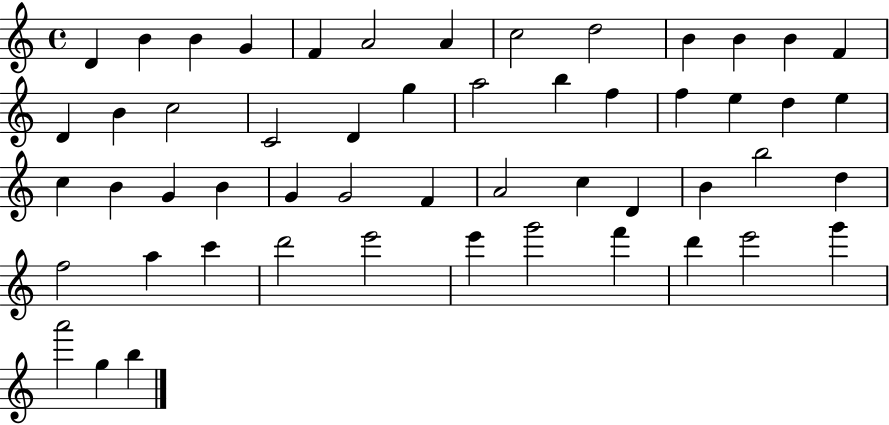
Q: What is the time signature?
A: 4/4